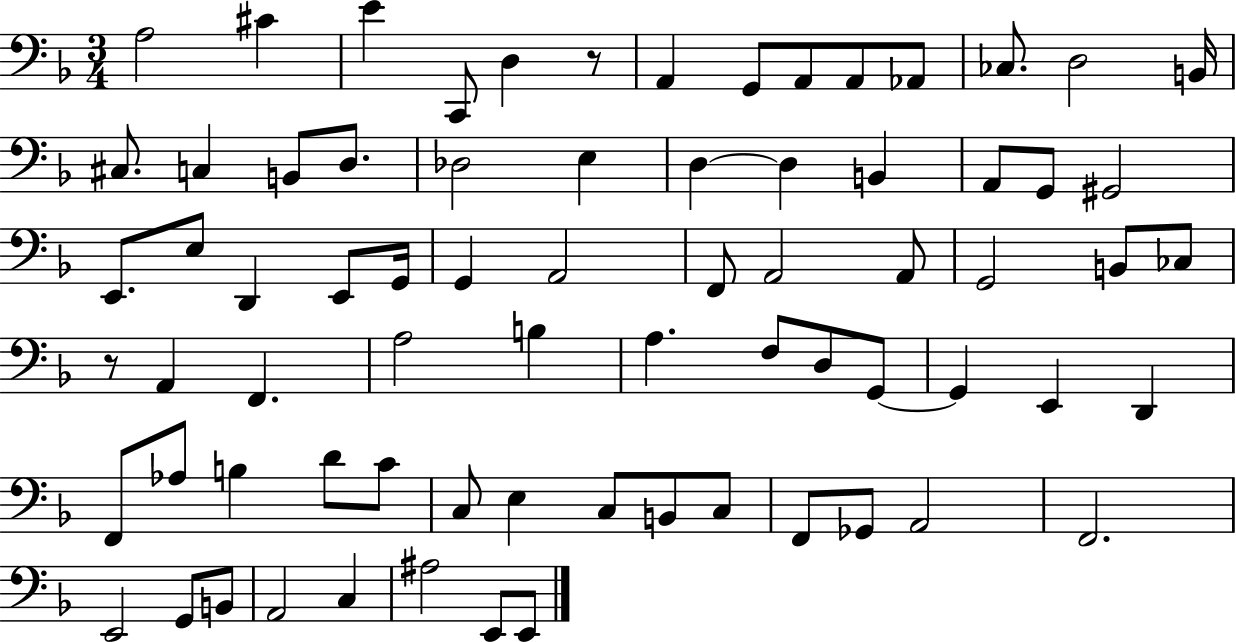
A3/h C#4/q E4/q C2/e D3/q R/e A2/q G2/e A2/e A2/e Ab2/e Cb3/e. D3/h B2/s C#3/e. C3/q B2/e D3/e. Db3/h E3/q D3/q D3/q B2/q A2/e G2/e G#2/h E2/e. E3/e D2/q E2/e G2/s G2/q A2/h F2/e A2/h A2/e G2/h B2/e Cb3/e R/e A2/q F2/q. A3/h B3/q A3/q. F3/e D3/e G2/e G2/q E2/q D2/q F2/e Ab3/e B3/q D4/e C4/e C3/e E3/q C3/e B2/e C3/e F2/e Gb2/e A2/h F2/h. E2/h G2/e B2/e A2/h C3/q A#3/h E2/e E2/e